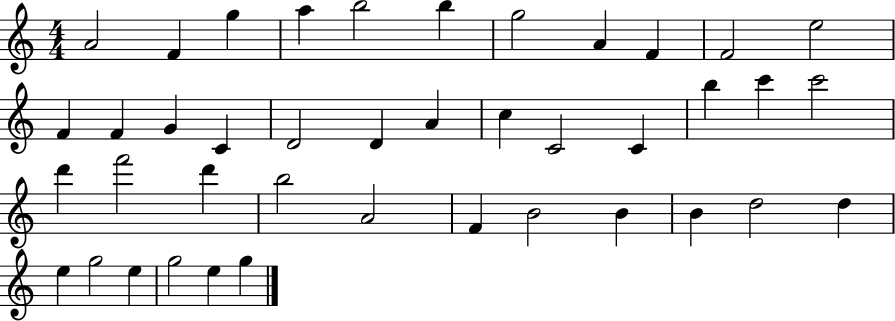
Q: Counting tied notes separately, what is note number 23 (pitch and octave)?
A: C6